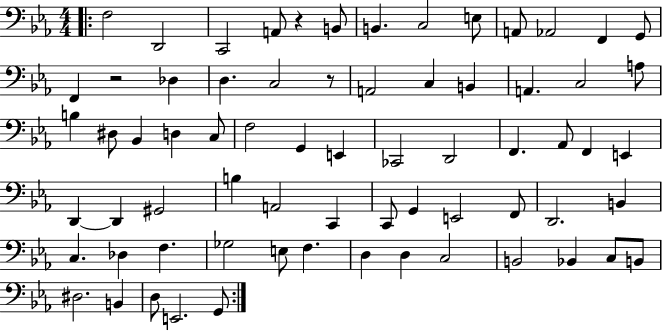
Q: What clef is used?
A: bass